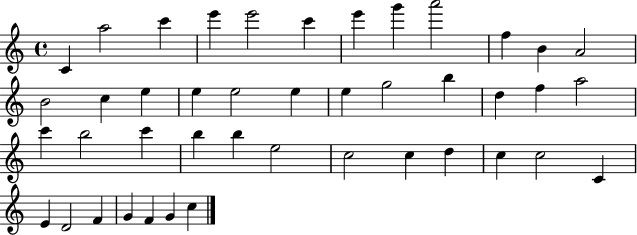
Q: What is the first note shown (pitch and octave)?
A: C4